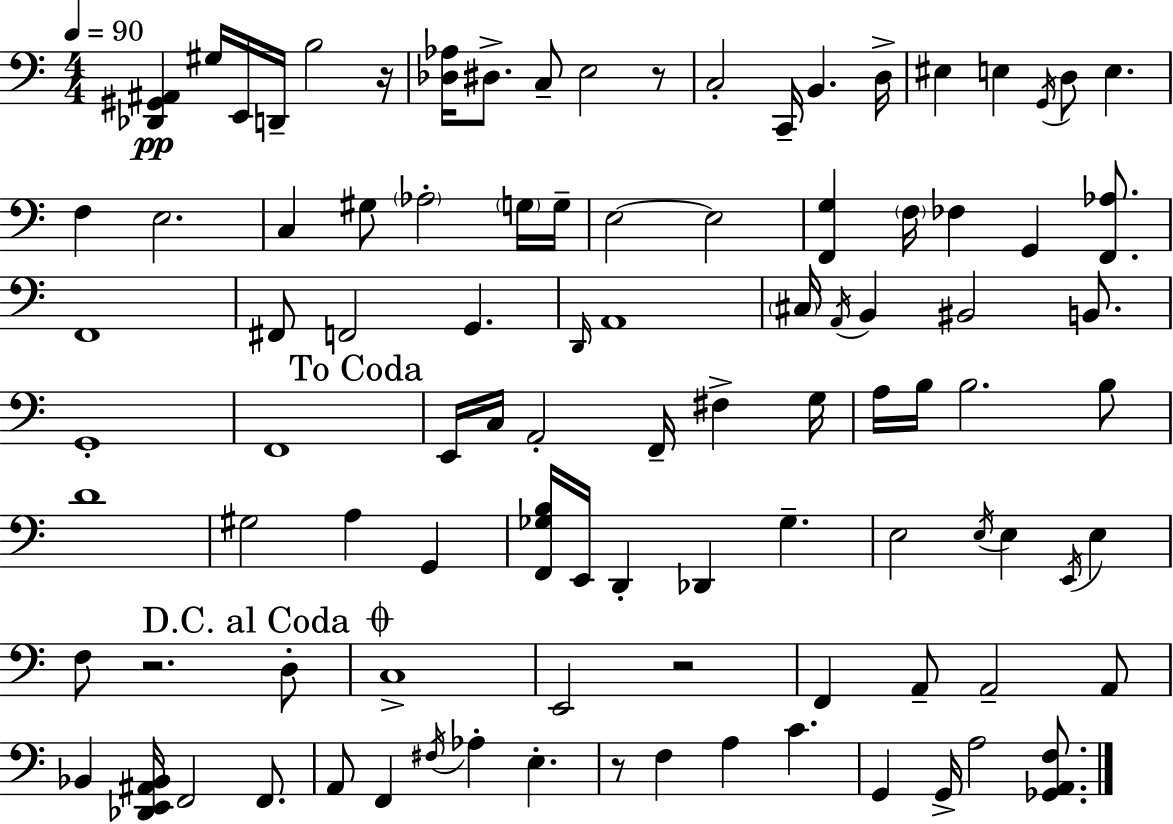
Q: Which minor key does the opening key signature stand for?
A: A minor